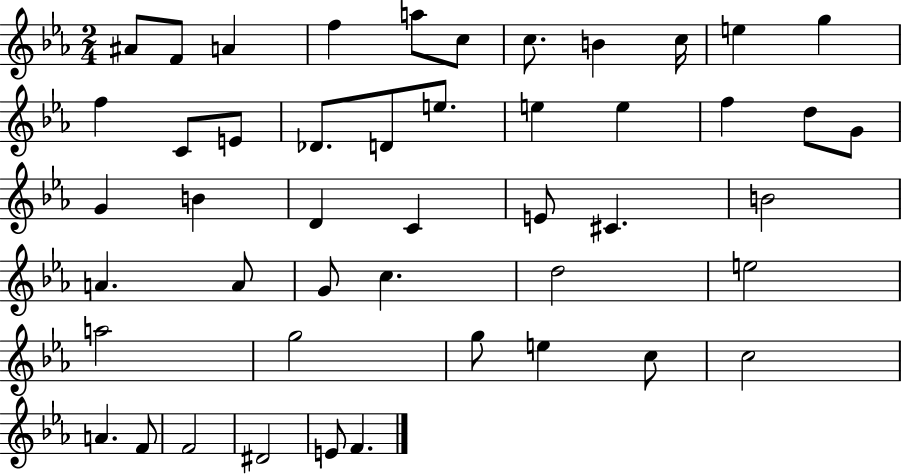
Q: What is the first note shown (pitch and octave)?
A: A#4